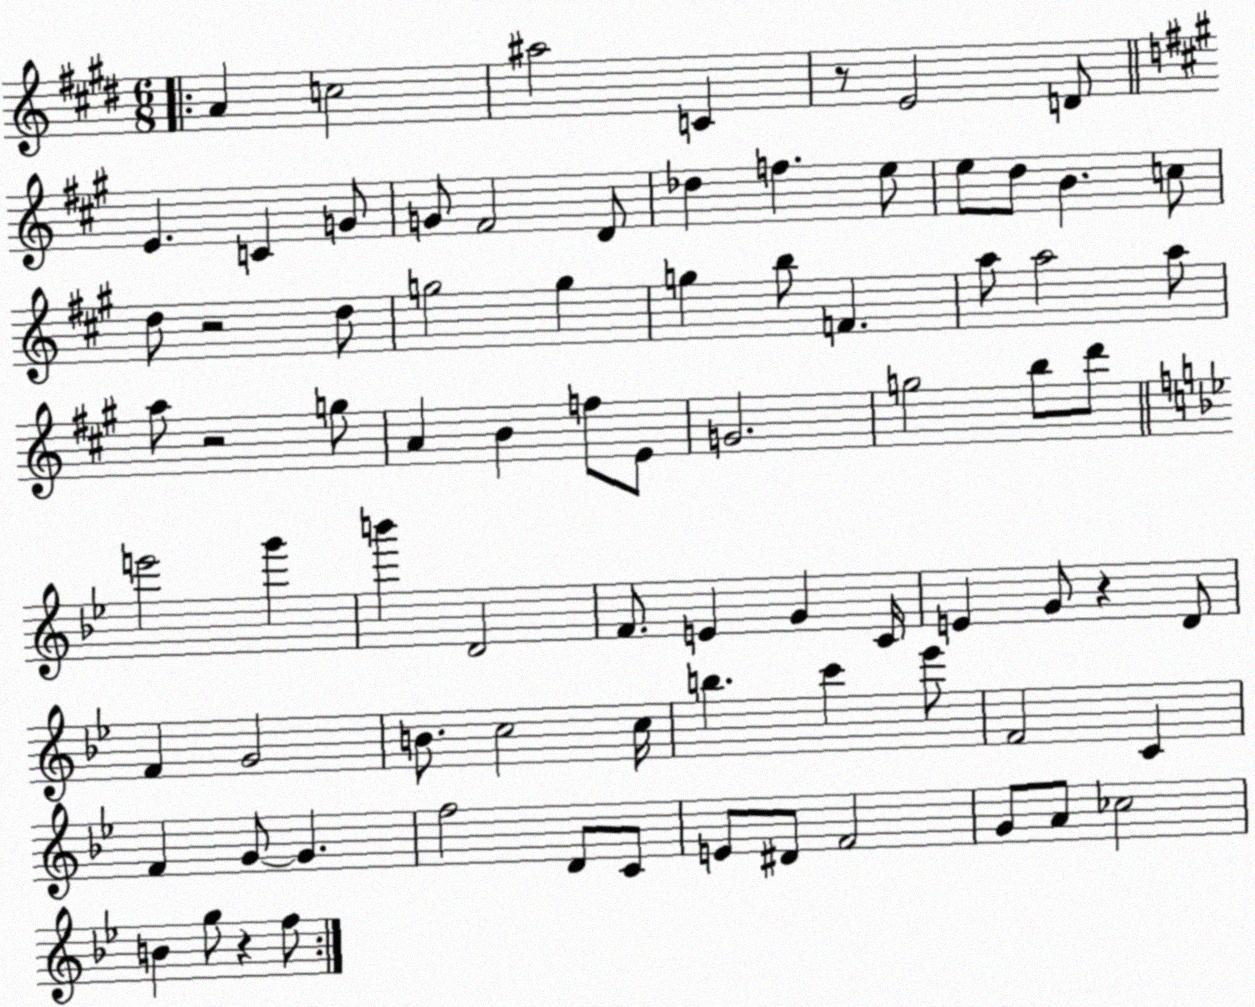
X:1
T:
M:6/8
L:1/8
K:E
|: A2 =c4 | ^a4 =C2 | z E4 =D ||
K:A
E3 =C2 =G | =G F4 D | _d2 =f3 e | e d B3 =c |
d z4 d | =g4 =g2 | =g2 b =F3 | a a4 a |
a z4 =g | A2 B2 =f E | =G6 | =g4 b d' ||
K:Bb
=e'4 g'2 | =b'2 D4 | F3/2 =E2 G2 C/2 | =E2 G z2 D |
F2 G4 | =B3/2 c4 c/2 | =b3 c'2 e' | F4 C2 |
F2 G- G3 | f4 D C | =E ^D F4 | G A _c4 |
=B2 g z2 f :|